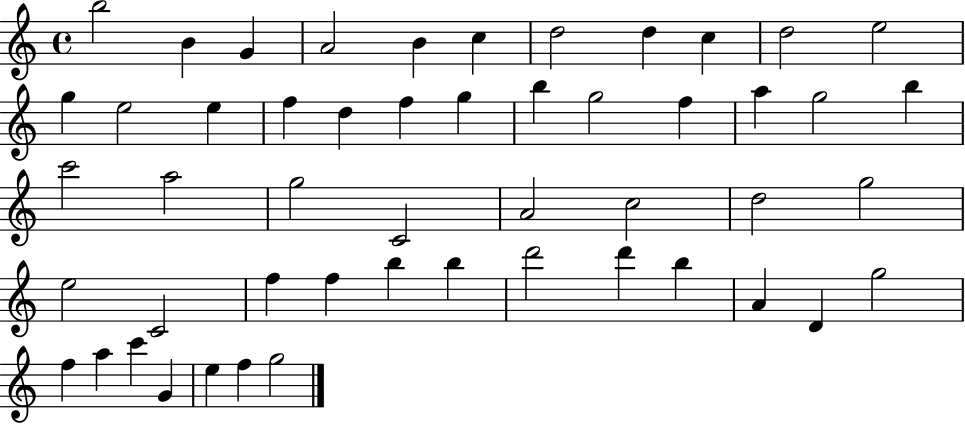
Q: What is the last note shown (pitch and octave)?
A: G5